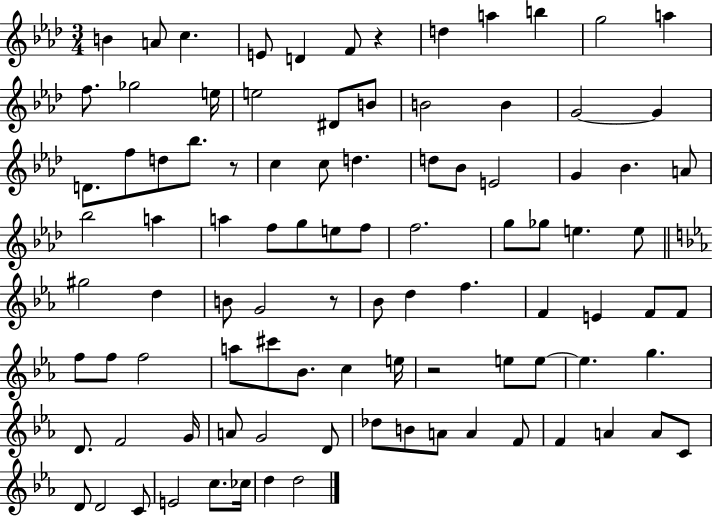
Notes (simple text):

B4/q A4/e C5/q. E4/e D4/q F4/e R/q D5/q A5/q B5/q G5/h A5/q F5/e. Gb5/h E5/s E5/h D#4/e B4/e B4/h B4/q G4/h G4/q D4/e. F5/e D5/e Bb5/e. R/e C5/q C5/e D5/q. D5/e Bb4/e E4/h G4/q Bb4/q. A4/e Bb5/h A5/q A5/q F5/e G5/e E5/e F5/e F5/h. G5/e Gb5/e E5/q. E5/e G#5/h D5/q B4/e G4/h R/e Bb4/e D5/q F5/q. F4/q E4/q F4/e F4/e F5/e F5/e F5/h A5/e C#6/e Bb4/e. C5/q E5/s R/h E5/e E5/e E5/q. G5/q. D4/e. F4/h G4/s A4/e G4/h D4/e Db5/e B4/e A4/e A4/q F4/e F4/q A4/q A4/e C4/e D4/e D4/h C4/e E4/h C5/e. Cb5/s D5/q D5/h